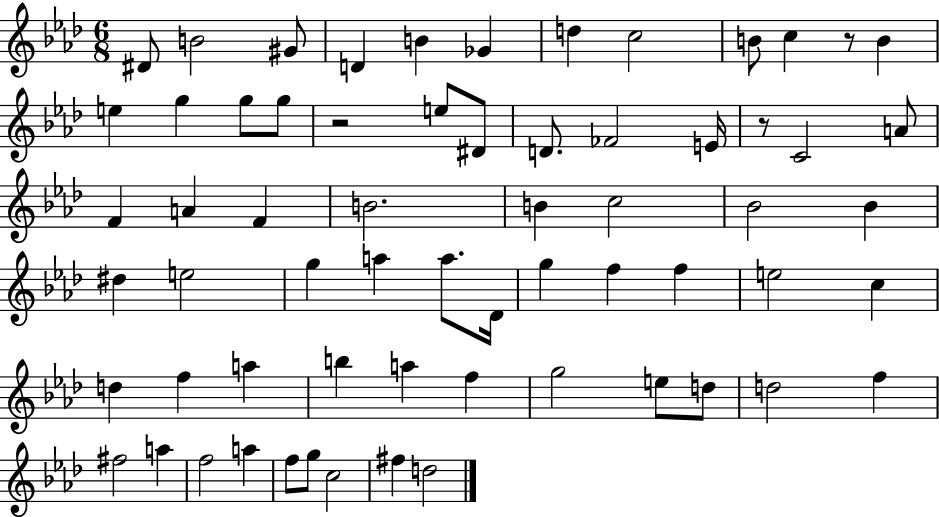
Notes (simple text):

D#4/e B4/h G#4/e D4/q B4/q Gb4/q D5/q C5/h B4/e C5/q R/e B4/q E5/q G5/q G5/e G5/e R/h E5/e D#4/e D4/e. Fb4/h E4/s R/e C4/h A4/e F4/q A4/q F4/q B4/h. B4/q C5/h Bb4/h Bb4/q D#5/q E5/h G5/q A5/q A5/e. Db4/s G5/q F5/q F5/q E5/h C5/q D5/q F5/q A5/q B5/q A5/q F5/q G5/h E5/e D5/e D5/h F5/q F#5/h A5/q F5/h A5/q F5/e G5/e C5/h F#5/q D5/h